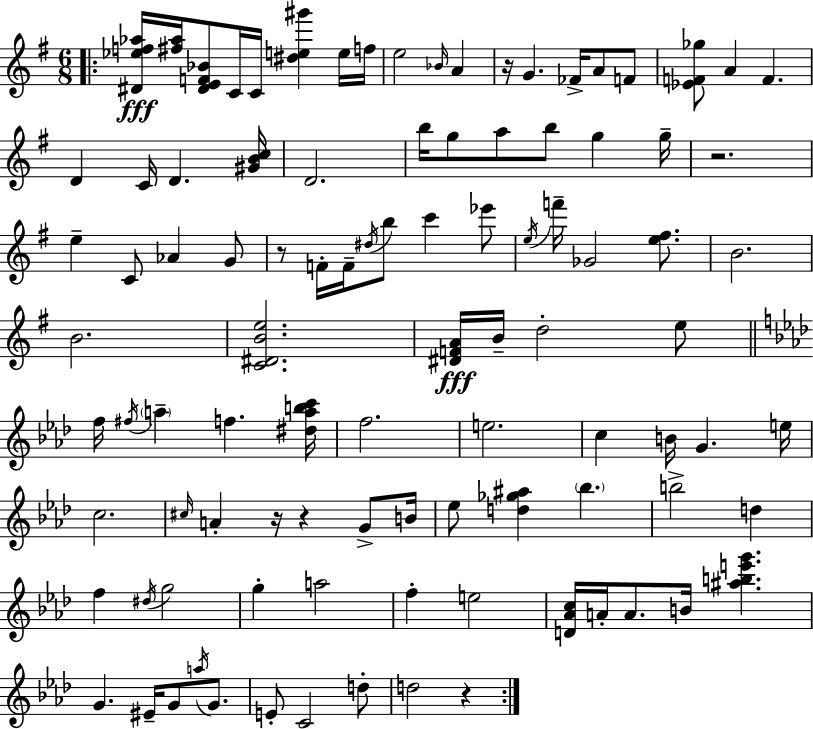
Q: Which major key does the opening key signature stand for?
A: G major